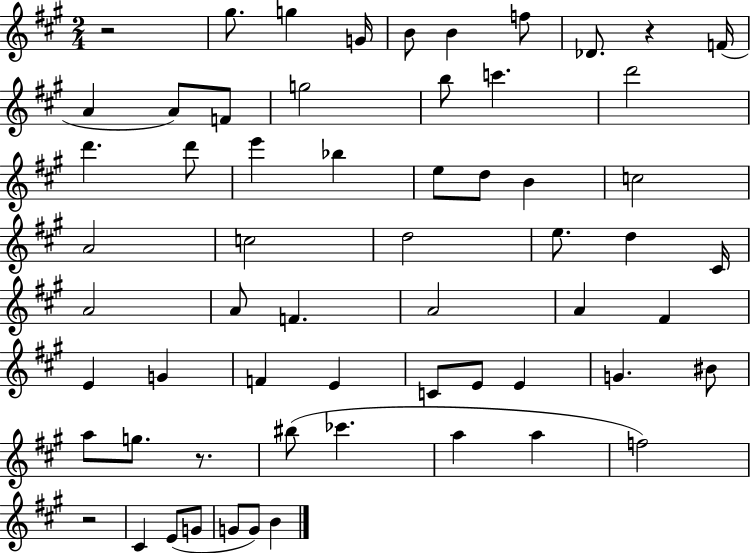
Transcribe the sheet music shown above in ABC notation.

X:1
T:
M:2/4
L:1/8
K:A
z4 | g3/2 =g2 =G/2 | B B2 =f | _D3/2 z2 (=F/2 |
A2 A) =F | =g4 | b =c'3 | d'4 |
d'3 d' | e'2 _b2 | e d B2 | =c4 |
A4 | =c4 | d4 | e3/2 d2 C/2 |
A4 | A =F3 | A4 | A2 F2 |
E2 =G2 | =F2 E2 | =C E E2 | =G3 ^B |
a =g3/2 z3/2 | (^b _c'3 | a2 a2 | =f4) |
z4 | C2 (E =G | =G =G) B2 |]